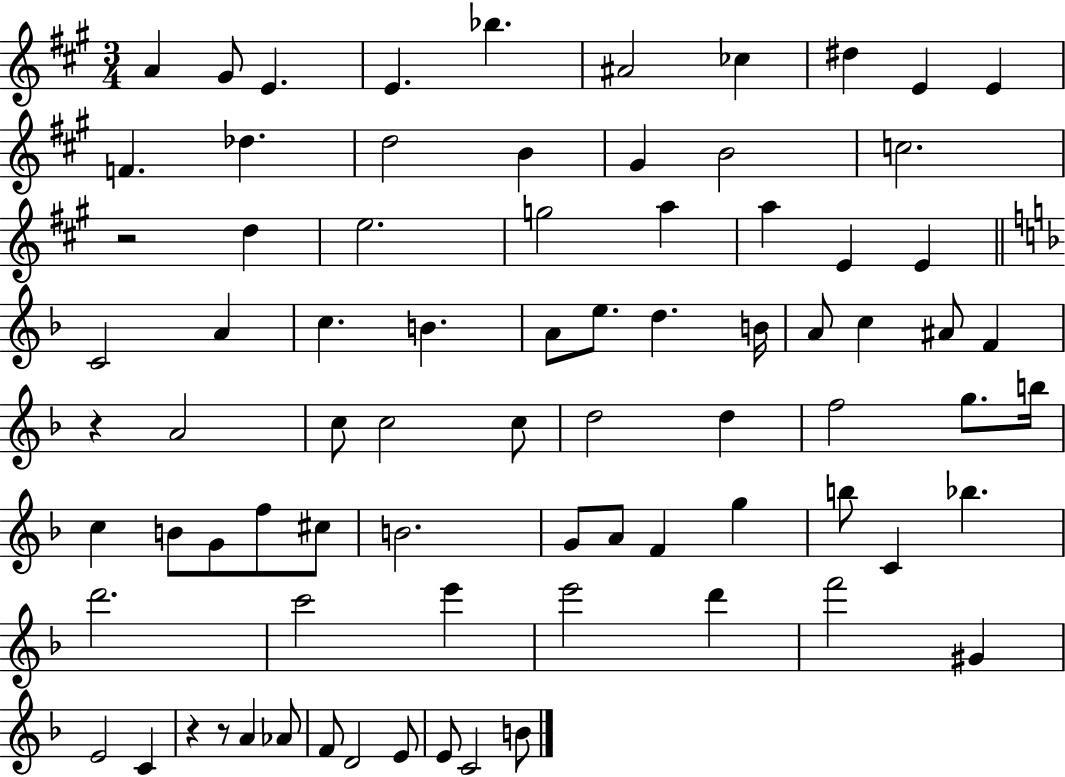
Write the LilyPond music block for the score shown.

{
  \clef treble
  \numericTimeSignature
  \time 3/4
  \key a \major
  a'4 gis'8 e'4. | e'4. bes''4. | ais'2 ces''4 | dis''4 e'4 e'4 | \break f'4. des''4. | d''2 b'4 | gis'4 b'2 | c''2. | \break r2 d''4 | e''2. | g''2 a''4 | a''4 e'4 e'4 | \break \bar "||" \break \key f \major c'2 a'4 | c''4. b'4. | a'8 e''8. d''4. b'16 | a'8 c''4 ais'8 f'4 | \break r4 a'2 | c''8 c''2 c''8 | d''2 d''4 | f''2 g''8. b''16 | \break c''4 b'8 g'8 f''8 cis''8 | b'2. | g'8 a'8 f'4 g''4 | b''8 c'4 bes''4. | \break d'''2. | c'''2 e'''4 | e'''2 d'''4 | f'''2 gis'4 | \break e'2 c'4 | r4 r8 a'4 aes'8 | f'8 d'2 e'8 | e'8 c'2 b'8 | \break \bar "|."
}